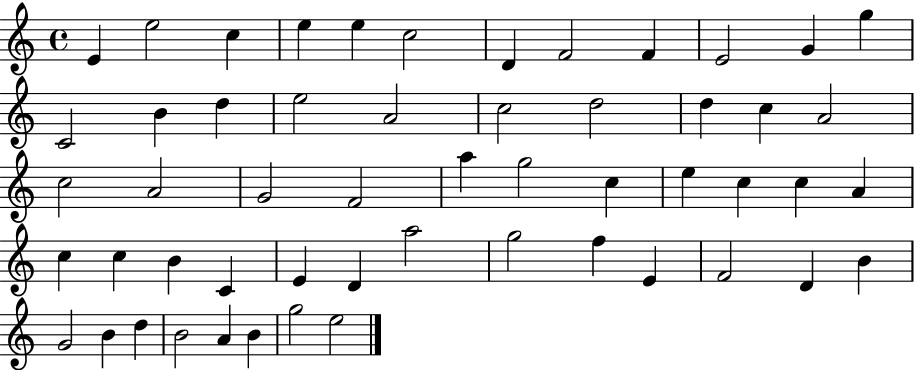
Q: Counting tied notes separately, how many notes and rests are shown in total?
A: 54